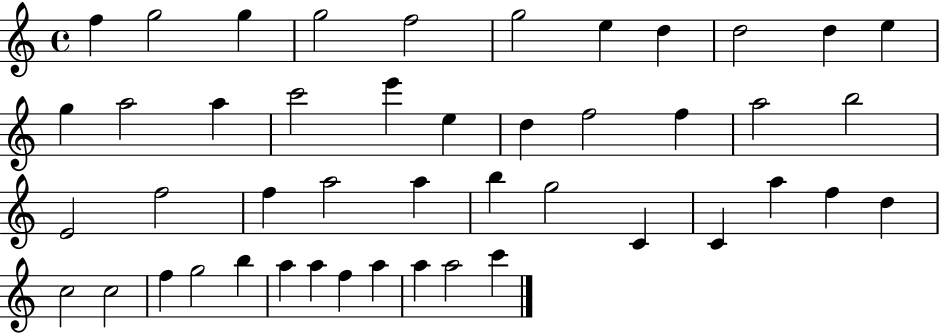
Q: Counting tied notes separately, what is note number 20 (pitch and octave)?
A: F5